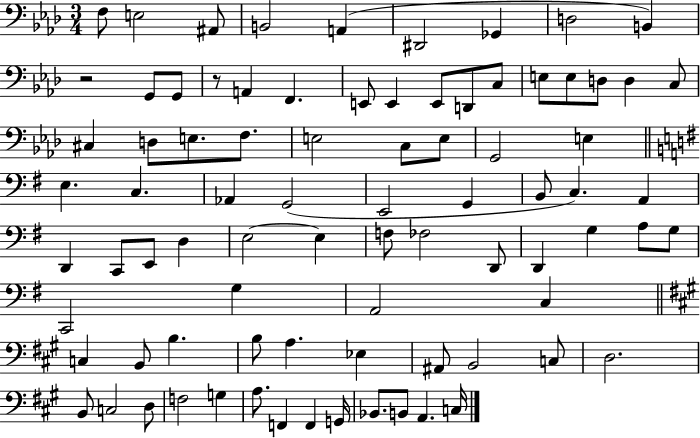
F3/e E3/h A#2/e B2/h A2/q D#2/h Gb2/q D3/h B2/q R/h G2/e G2/e R/e A2/q F2/q. E2/e E2/q E2/e D2/e C3/e E3/e E3/e D3/e D3/q C3/e C#3/q D3/e E3/e. F3/e. E3/h C3/e E3/e G2/h E3/q E3/q. C3/q. Ab2/q G2/h E2/h G2/q B2/e C3/q. A2/q D2/q C2/e E2/e D3/q E3/h E3/q F3/e Fb3/h D2/e D2/q G3/q A3/e G3/e C2/h G3/q A2/h C3/q C3/q B2/e B3/q. B3/e A3/q. Eb3/q A#2/e B2/h C3/e D3/h. B2/e C3/h D3/e F3/h G3/q A3/e. F2/q F2/q G2/s Bb2/e. B2/e A2/q. C3/s